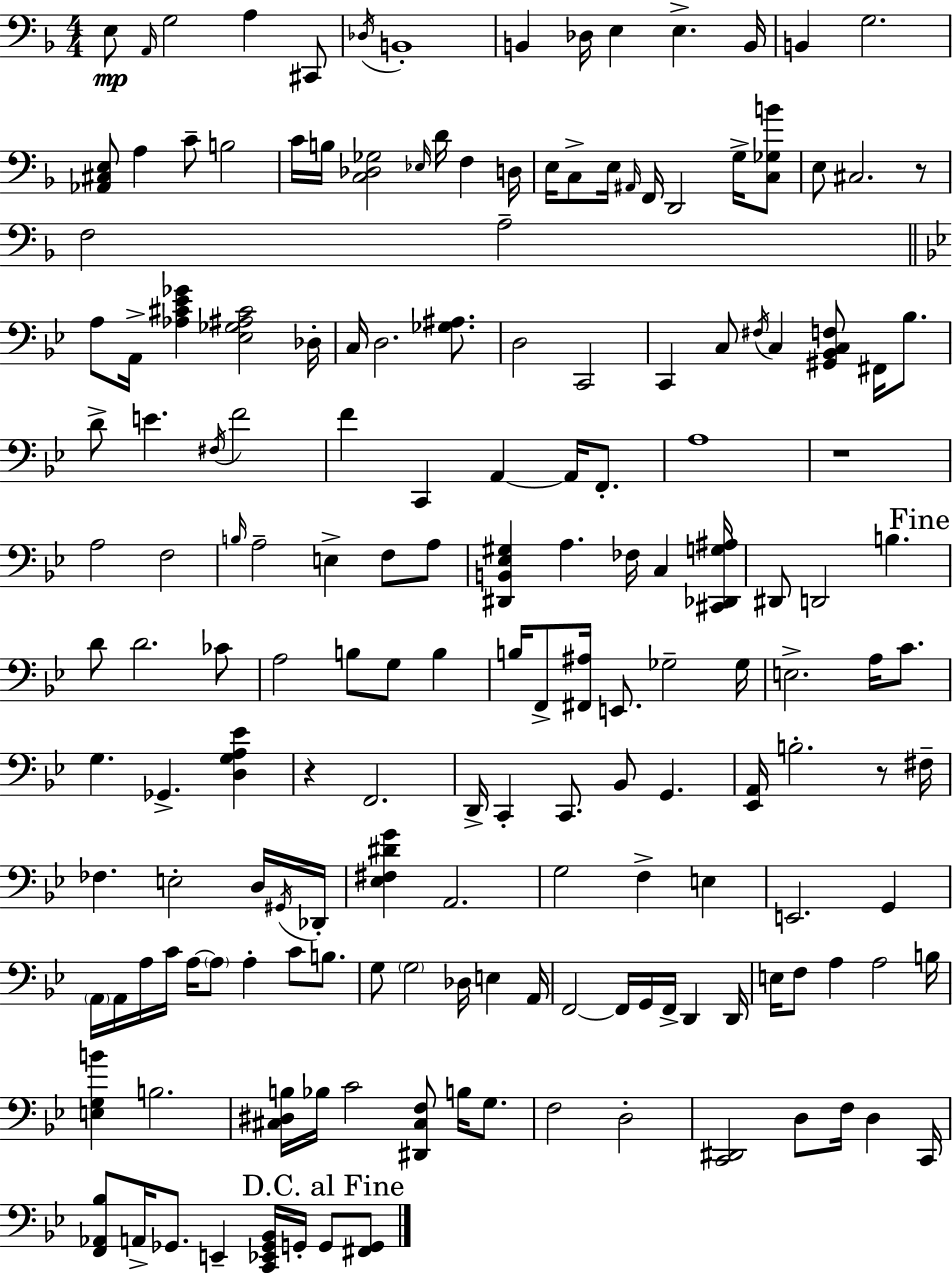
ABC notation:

X:1
T:
M:4/4
L:1/8
K:F clef=bass
!mp!E, {A,,/2} G,4 A,2 ^C,, | {/_D,/2} .=B,,8 | =B,,2 _D,/2 E,2 !accent!E,3 =B,,/2 | =B,,2 G,6 |
[_A,,^C,E,] =A,2 !tenuto!=C =B,4 | C/2 =B,/2 [C,_D,_G,]4 {_E,/2} =D/2 F,2 =D,/2 | E,/2 !accent!C, E,/2 {^A,,/2} F,,/2 D,,4 !accent!G,/2 [C,_G,=B] | E, ^C,6 z |
F,4 !tenuto!A,4 ||
K:Bb clef=bass
A, !accent!A,,/2 [_A,^CE_G]2 [E,_G,^A,^C]4 ._D,/2 | C,/2 D,6 [_G,^A,]3/2 | D,4 C,,4 | C,,2 C, {/^F,/2} C,2 [^G,,B,,C,=F,] ^F,,/2 B,3/2 |
!accent!D =E3 {/^F,/2} =F4 | F2 C,,2 A,,2- A,,/2 .F,,3/2 | A,8 | z8 |
A,4 F,4 | {=B,/2} !tenuto!A,4 !accent!=E,2 F, A, | [^D,,=B,,E,^G,]2 A,3 _F,/2 C,2 [^C,,_D,,=G,^A,]/2 | ^D,, =D,,4 =B,3 "^Fine"|
D D6 _C | A,4 =B, G, =B,2 | =B,/2 !accent!F,, [^F,,^A,]/2 =E,,3/2 !tenuto!_G,4 _G,/2 | !accent!=E,6 A,/2 C3/2 |
G,3 !accent!_G,,3 [D,=G,A,E]2 | z2 F,,6 | !accent!D,,/2 .C,,2 C,,3/2 B,, G,,3 | [E,,A,,]/2 .=B,6 z !tenuto!^F,/2 |
_F,3 .=E,4 D,/2 {/^G,,/2} ._D,,/2 | [E,^F,^DG]2 A,,6 | G,4 !accent!F,2 =E,2 | =E,,6 G,,2 |
A,,/2 A,,/2 A,/2 C/2 A,/2- A, .A,2 C =B,3/2 | G, G,4 _D,/2 =E,2 A,,/2 | F,,4- F,,/2 G,,/2 !accent!F,,/2 D,,2 D,,/2 | =E,/2 F, A,2 A,4 =B,/2 |
[=E,G,=B]2 =B,6 | [^C,^D,=B,]/2 _B,/2 =C4 [^D,,^C,F,] =B,/2 G,3/2 | F,4 .D,4 | [C,,^D,,]4 =D, F,/2 =D,2 C,,/2 |
[F,,_A,,B,] !accent!=A,,/2 _G,,3/2 !tenuto!=E,,2 [C,,_E,,_G,,B,,]/2 .=G,,/2 =G,, [^F,,=G,,] "^D.C. al Fine"|]